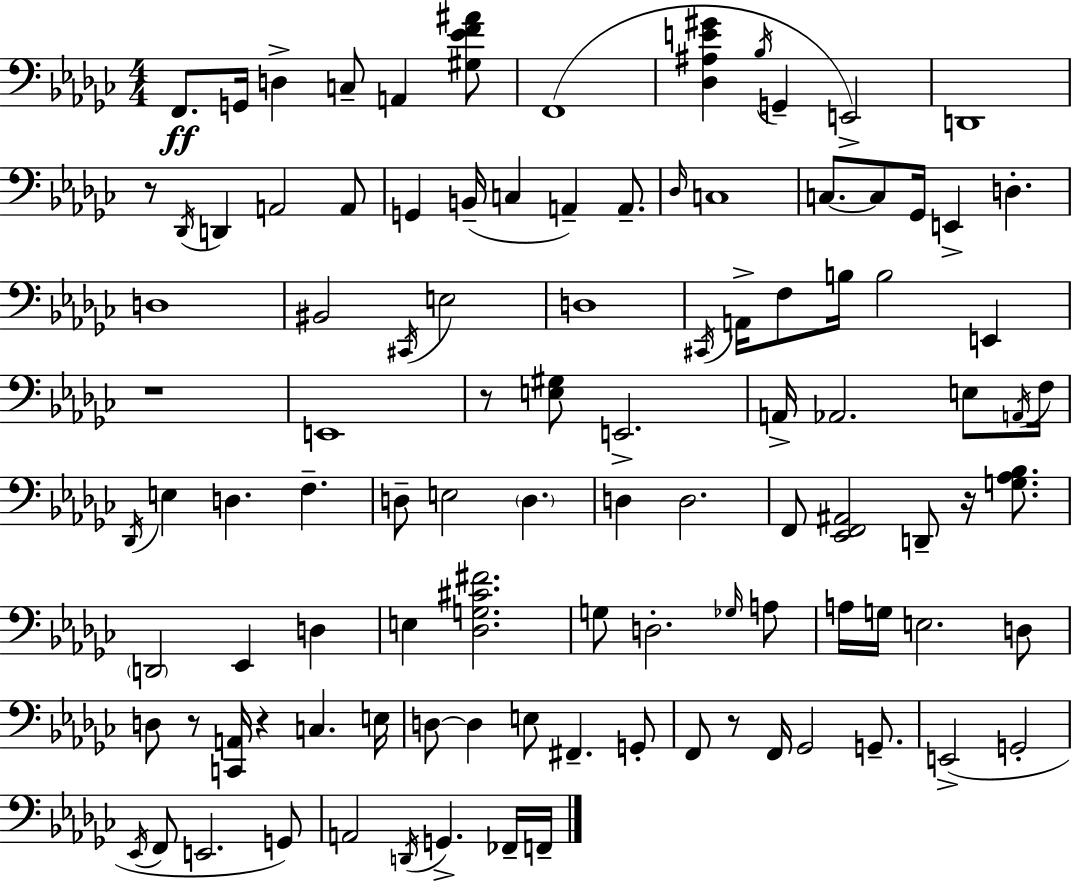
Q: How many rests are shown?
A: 7